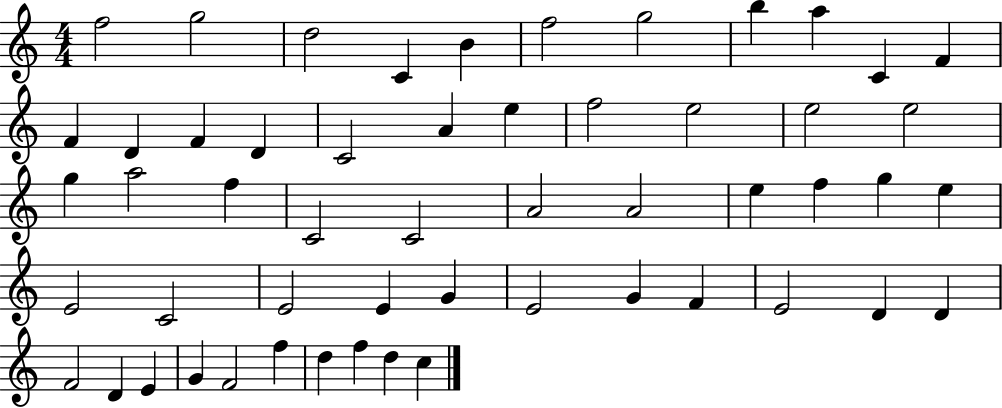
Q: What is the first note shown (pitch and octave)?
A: F5